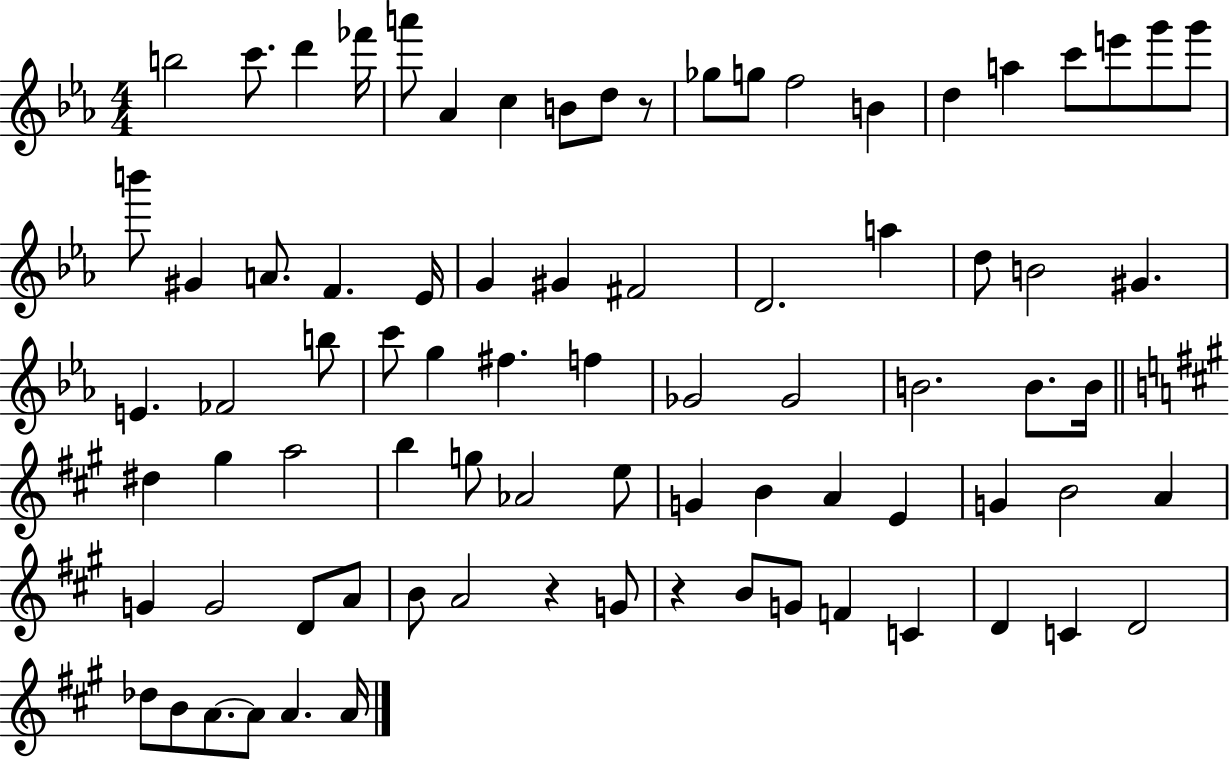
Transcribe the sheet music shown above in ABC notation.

X:1
T:
M:4/4
L:1/8
K:Eb
=b4 c'3/2 d'2 _f'/2 | =a' _A2 c2 =B d z | _g =g f4 =B2 | d2 =a2 c' =e' g' g' |
=b' ^G2 =A3/2 F3 E/2 | G2 ^G2 ^F4 | D6 =a2 | d =B4 ^G3 |
=E3 _F4 =b | c' g2 ^f3 =f2 | _G4 _G4 | =B6 =B3/2 =B/2 ||
K:A
^d2 g2 a4 | b2 =g _A4 e | =G2 B2 A2 E2 | =G2 B4 A2 |
=G2 =G4 D A | B A4 z2 =G | z2 B =G =F2 =C2 | D2 =C2 D4 |
_d B A3/2- A A3 A/2 |]